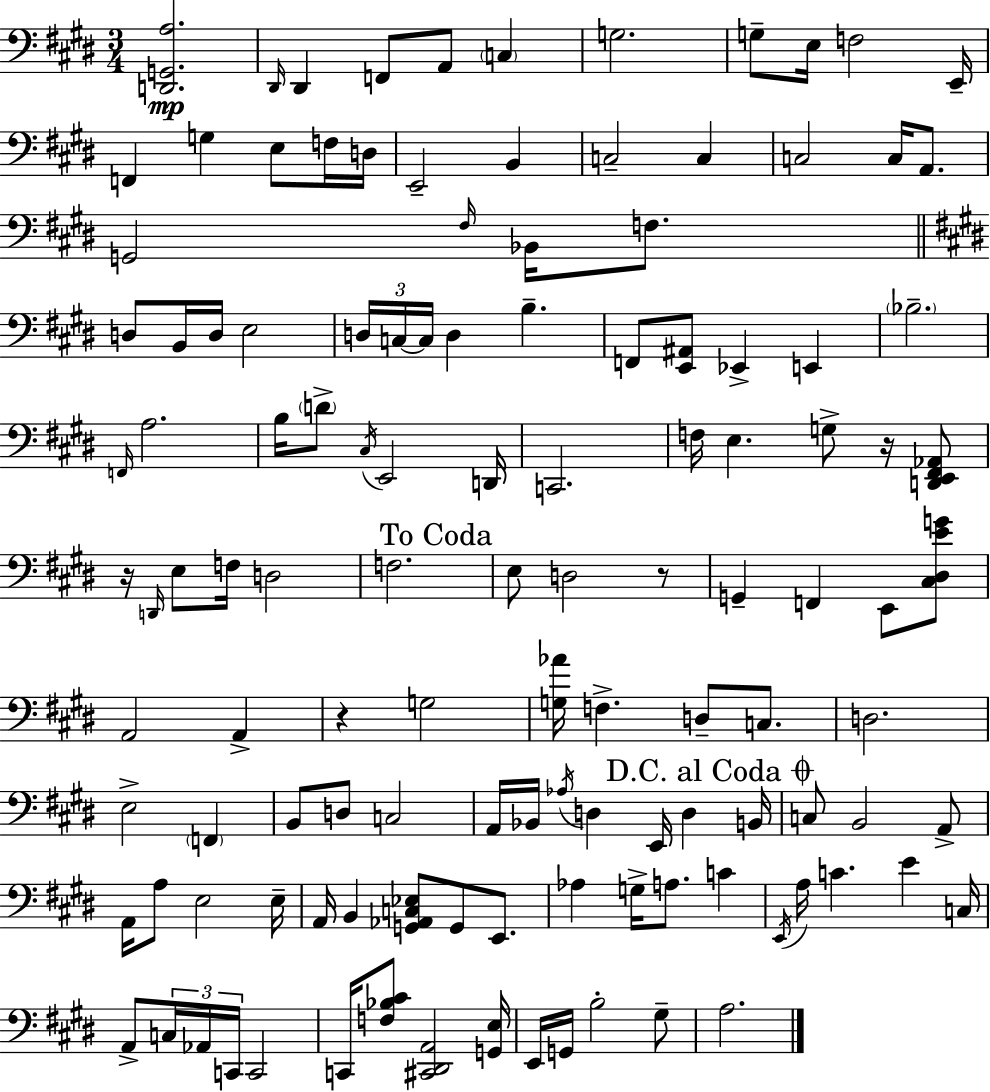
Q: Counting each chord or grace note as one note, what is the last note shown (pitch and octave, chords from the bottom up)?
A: A3